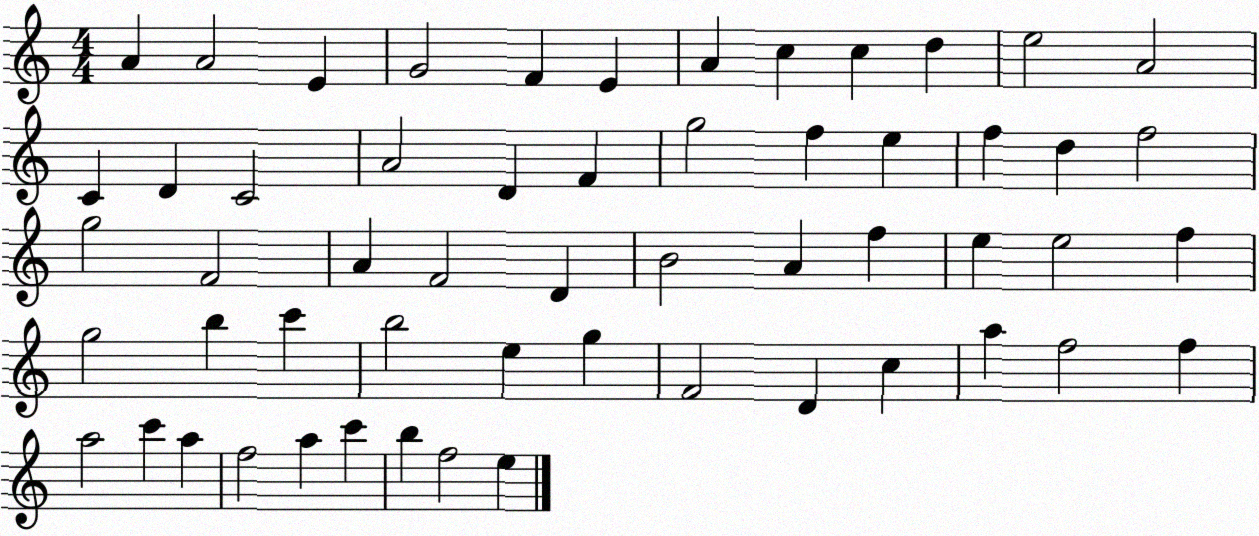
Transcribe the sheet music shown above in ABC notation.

X:1
T:
M:4/4
L:1/8
K:C
A2 A4 E2 | G4 F2 E2 | A2 c2 c2 d2 | e4 A4 |
C2 D2 C4 | A4 D2 F2 | g4 f2 e2 | f2 d2 f4 |
g4 F4 | A2 F4 D2 | B4 A2 f2 | e2 e4 f2 |
g4 b2 c'2 | b4 e2 g2 | F4 D2 c2 | a2 f4 f2 |
a4 c'2 a2 | f4 a2 c'2 | b2 f4 e2 |]